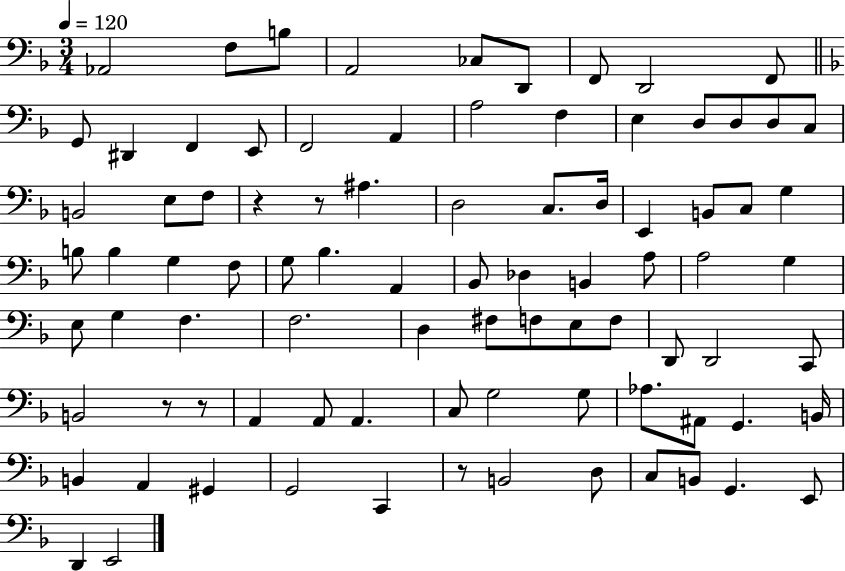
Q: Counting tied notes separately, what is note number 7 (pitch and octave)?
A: F2